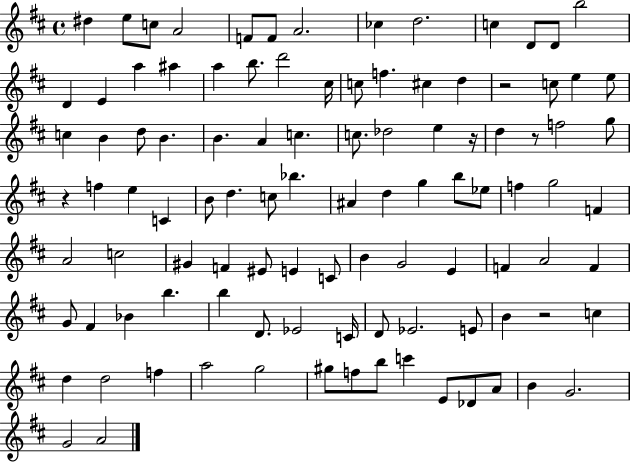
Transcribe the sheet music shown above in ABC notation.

X:1
T:
M:C
L:1/8
K:D
^d2 e =c A4 | =F =F A6 | _c2 d6 | =c2 D D b4 |
D2 E2 a2 ^a2 | a2 b3/2 d'4 c/2 | =c =f3 ^c2 d2 | z4 =c e2 e |
=c2 B2 d B3 | B3 A2 =c3 | =c3/2 _d4 e2 z/2 | d2 z =f4 g |
z2 =f2 e2 =C2 | B d3 =c _b3 | ^A2 d2 g2 b _e | =f2 g4 =F2 |
A4 =c4 | ^G2 =F2 ^E =E2 =C | B2 G4 E2 | =F2 A4 =F2 |
G F2 _B2 =b3 | b2 D3/2 _E4 =C/2 | D _E6 =E | B2 z4 =c2 |
d2 d4 =f2 | a4 g4 | ^g =f b =c'2 E _D A | B2 G6 |
G4 A4 |]